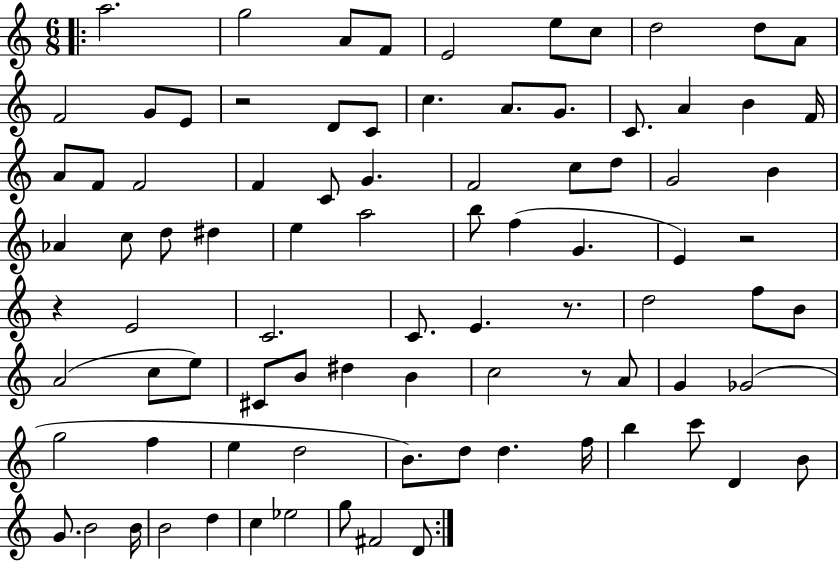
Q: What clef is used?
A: treble